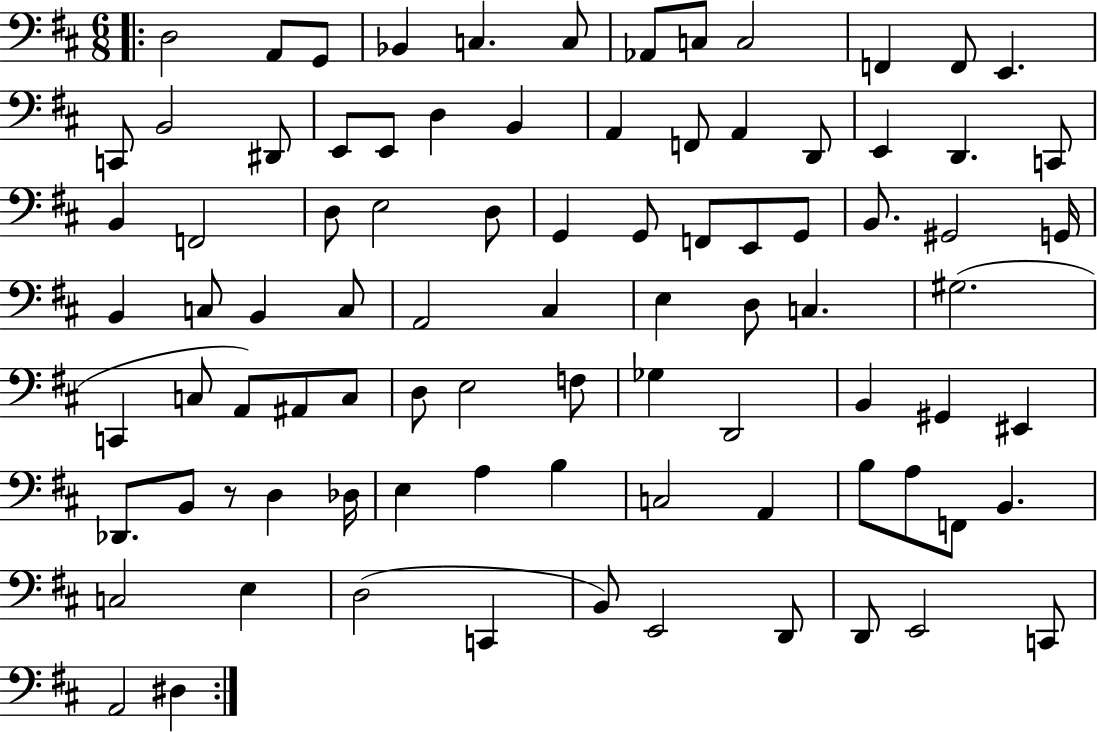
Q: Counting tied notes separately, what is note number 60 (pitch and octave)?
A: B2